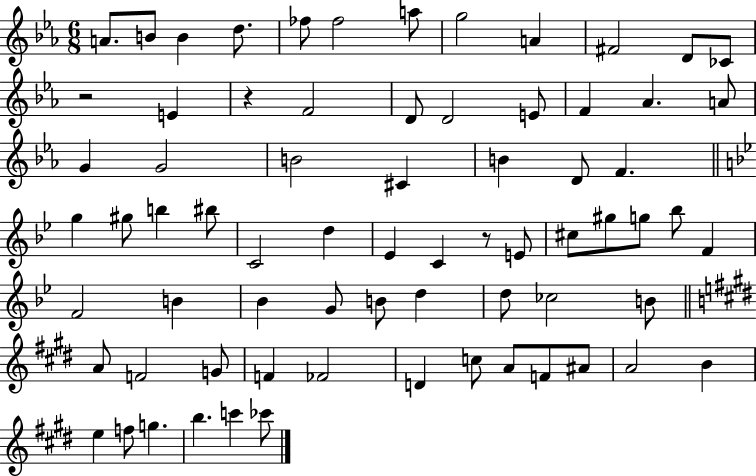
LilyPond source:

{
  \clef treble
  \numericTimeSignature
  \time 6/8
  \key ees \major
  a'8. b'8 b'4 d''8. | fes''8 fes''2 a''8 | g''2 a'4 | fis'2 d'8 ces'8 | \break r2 e'4 | r4 f'2 | d'8 d'2 e'8 | f'4 aes'4. a'8 | \break g'4 g'2 | b'2 cis'4 | b'4 d'8 f'4. | \bar "||" \break \key bes \major g''4 gis''8 b''4 bis''8 | c'2 d''4 | ees'4 c'4 r8 e'8 | cis''8 gis''8 g''8 bes''8 f'4 | \break f'2 b'4 | bes'4 g'8 b'8 d''4 | d''8 ces''2 b'8 | \bar "||" \break \key e \major a'8 f'2 g'8 | f'4 fes'2 | d'4 c''8 a'8 f'8 ais'8 | a'2 b'4 | \break e''4 f''8 g''4. | b''4. c'''4 ces'''8 | \bar "|."
}